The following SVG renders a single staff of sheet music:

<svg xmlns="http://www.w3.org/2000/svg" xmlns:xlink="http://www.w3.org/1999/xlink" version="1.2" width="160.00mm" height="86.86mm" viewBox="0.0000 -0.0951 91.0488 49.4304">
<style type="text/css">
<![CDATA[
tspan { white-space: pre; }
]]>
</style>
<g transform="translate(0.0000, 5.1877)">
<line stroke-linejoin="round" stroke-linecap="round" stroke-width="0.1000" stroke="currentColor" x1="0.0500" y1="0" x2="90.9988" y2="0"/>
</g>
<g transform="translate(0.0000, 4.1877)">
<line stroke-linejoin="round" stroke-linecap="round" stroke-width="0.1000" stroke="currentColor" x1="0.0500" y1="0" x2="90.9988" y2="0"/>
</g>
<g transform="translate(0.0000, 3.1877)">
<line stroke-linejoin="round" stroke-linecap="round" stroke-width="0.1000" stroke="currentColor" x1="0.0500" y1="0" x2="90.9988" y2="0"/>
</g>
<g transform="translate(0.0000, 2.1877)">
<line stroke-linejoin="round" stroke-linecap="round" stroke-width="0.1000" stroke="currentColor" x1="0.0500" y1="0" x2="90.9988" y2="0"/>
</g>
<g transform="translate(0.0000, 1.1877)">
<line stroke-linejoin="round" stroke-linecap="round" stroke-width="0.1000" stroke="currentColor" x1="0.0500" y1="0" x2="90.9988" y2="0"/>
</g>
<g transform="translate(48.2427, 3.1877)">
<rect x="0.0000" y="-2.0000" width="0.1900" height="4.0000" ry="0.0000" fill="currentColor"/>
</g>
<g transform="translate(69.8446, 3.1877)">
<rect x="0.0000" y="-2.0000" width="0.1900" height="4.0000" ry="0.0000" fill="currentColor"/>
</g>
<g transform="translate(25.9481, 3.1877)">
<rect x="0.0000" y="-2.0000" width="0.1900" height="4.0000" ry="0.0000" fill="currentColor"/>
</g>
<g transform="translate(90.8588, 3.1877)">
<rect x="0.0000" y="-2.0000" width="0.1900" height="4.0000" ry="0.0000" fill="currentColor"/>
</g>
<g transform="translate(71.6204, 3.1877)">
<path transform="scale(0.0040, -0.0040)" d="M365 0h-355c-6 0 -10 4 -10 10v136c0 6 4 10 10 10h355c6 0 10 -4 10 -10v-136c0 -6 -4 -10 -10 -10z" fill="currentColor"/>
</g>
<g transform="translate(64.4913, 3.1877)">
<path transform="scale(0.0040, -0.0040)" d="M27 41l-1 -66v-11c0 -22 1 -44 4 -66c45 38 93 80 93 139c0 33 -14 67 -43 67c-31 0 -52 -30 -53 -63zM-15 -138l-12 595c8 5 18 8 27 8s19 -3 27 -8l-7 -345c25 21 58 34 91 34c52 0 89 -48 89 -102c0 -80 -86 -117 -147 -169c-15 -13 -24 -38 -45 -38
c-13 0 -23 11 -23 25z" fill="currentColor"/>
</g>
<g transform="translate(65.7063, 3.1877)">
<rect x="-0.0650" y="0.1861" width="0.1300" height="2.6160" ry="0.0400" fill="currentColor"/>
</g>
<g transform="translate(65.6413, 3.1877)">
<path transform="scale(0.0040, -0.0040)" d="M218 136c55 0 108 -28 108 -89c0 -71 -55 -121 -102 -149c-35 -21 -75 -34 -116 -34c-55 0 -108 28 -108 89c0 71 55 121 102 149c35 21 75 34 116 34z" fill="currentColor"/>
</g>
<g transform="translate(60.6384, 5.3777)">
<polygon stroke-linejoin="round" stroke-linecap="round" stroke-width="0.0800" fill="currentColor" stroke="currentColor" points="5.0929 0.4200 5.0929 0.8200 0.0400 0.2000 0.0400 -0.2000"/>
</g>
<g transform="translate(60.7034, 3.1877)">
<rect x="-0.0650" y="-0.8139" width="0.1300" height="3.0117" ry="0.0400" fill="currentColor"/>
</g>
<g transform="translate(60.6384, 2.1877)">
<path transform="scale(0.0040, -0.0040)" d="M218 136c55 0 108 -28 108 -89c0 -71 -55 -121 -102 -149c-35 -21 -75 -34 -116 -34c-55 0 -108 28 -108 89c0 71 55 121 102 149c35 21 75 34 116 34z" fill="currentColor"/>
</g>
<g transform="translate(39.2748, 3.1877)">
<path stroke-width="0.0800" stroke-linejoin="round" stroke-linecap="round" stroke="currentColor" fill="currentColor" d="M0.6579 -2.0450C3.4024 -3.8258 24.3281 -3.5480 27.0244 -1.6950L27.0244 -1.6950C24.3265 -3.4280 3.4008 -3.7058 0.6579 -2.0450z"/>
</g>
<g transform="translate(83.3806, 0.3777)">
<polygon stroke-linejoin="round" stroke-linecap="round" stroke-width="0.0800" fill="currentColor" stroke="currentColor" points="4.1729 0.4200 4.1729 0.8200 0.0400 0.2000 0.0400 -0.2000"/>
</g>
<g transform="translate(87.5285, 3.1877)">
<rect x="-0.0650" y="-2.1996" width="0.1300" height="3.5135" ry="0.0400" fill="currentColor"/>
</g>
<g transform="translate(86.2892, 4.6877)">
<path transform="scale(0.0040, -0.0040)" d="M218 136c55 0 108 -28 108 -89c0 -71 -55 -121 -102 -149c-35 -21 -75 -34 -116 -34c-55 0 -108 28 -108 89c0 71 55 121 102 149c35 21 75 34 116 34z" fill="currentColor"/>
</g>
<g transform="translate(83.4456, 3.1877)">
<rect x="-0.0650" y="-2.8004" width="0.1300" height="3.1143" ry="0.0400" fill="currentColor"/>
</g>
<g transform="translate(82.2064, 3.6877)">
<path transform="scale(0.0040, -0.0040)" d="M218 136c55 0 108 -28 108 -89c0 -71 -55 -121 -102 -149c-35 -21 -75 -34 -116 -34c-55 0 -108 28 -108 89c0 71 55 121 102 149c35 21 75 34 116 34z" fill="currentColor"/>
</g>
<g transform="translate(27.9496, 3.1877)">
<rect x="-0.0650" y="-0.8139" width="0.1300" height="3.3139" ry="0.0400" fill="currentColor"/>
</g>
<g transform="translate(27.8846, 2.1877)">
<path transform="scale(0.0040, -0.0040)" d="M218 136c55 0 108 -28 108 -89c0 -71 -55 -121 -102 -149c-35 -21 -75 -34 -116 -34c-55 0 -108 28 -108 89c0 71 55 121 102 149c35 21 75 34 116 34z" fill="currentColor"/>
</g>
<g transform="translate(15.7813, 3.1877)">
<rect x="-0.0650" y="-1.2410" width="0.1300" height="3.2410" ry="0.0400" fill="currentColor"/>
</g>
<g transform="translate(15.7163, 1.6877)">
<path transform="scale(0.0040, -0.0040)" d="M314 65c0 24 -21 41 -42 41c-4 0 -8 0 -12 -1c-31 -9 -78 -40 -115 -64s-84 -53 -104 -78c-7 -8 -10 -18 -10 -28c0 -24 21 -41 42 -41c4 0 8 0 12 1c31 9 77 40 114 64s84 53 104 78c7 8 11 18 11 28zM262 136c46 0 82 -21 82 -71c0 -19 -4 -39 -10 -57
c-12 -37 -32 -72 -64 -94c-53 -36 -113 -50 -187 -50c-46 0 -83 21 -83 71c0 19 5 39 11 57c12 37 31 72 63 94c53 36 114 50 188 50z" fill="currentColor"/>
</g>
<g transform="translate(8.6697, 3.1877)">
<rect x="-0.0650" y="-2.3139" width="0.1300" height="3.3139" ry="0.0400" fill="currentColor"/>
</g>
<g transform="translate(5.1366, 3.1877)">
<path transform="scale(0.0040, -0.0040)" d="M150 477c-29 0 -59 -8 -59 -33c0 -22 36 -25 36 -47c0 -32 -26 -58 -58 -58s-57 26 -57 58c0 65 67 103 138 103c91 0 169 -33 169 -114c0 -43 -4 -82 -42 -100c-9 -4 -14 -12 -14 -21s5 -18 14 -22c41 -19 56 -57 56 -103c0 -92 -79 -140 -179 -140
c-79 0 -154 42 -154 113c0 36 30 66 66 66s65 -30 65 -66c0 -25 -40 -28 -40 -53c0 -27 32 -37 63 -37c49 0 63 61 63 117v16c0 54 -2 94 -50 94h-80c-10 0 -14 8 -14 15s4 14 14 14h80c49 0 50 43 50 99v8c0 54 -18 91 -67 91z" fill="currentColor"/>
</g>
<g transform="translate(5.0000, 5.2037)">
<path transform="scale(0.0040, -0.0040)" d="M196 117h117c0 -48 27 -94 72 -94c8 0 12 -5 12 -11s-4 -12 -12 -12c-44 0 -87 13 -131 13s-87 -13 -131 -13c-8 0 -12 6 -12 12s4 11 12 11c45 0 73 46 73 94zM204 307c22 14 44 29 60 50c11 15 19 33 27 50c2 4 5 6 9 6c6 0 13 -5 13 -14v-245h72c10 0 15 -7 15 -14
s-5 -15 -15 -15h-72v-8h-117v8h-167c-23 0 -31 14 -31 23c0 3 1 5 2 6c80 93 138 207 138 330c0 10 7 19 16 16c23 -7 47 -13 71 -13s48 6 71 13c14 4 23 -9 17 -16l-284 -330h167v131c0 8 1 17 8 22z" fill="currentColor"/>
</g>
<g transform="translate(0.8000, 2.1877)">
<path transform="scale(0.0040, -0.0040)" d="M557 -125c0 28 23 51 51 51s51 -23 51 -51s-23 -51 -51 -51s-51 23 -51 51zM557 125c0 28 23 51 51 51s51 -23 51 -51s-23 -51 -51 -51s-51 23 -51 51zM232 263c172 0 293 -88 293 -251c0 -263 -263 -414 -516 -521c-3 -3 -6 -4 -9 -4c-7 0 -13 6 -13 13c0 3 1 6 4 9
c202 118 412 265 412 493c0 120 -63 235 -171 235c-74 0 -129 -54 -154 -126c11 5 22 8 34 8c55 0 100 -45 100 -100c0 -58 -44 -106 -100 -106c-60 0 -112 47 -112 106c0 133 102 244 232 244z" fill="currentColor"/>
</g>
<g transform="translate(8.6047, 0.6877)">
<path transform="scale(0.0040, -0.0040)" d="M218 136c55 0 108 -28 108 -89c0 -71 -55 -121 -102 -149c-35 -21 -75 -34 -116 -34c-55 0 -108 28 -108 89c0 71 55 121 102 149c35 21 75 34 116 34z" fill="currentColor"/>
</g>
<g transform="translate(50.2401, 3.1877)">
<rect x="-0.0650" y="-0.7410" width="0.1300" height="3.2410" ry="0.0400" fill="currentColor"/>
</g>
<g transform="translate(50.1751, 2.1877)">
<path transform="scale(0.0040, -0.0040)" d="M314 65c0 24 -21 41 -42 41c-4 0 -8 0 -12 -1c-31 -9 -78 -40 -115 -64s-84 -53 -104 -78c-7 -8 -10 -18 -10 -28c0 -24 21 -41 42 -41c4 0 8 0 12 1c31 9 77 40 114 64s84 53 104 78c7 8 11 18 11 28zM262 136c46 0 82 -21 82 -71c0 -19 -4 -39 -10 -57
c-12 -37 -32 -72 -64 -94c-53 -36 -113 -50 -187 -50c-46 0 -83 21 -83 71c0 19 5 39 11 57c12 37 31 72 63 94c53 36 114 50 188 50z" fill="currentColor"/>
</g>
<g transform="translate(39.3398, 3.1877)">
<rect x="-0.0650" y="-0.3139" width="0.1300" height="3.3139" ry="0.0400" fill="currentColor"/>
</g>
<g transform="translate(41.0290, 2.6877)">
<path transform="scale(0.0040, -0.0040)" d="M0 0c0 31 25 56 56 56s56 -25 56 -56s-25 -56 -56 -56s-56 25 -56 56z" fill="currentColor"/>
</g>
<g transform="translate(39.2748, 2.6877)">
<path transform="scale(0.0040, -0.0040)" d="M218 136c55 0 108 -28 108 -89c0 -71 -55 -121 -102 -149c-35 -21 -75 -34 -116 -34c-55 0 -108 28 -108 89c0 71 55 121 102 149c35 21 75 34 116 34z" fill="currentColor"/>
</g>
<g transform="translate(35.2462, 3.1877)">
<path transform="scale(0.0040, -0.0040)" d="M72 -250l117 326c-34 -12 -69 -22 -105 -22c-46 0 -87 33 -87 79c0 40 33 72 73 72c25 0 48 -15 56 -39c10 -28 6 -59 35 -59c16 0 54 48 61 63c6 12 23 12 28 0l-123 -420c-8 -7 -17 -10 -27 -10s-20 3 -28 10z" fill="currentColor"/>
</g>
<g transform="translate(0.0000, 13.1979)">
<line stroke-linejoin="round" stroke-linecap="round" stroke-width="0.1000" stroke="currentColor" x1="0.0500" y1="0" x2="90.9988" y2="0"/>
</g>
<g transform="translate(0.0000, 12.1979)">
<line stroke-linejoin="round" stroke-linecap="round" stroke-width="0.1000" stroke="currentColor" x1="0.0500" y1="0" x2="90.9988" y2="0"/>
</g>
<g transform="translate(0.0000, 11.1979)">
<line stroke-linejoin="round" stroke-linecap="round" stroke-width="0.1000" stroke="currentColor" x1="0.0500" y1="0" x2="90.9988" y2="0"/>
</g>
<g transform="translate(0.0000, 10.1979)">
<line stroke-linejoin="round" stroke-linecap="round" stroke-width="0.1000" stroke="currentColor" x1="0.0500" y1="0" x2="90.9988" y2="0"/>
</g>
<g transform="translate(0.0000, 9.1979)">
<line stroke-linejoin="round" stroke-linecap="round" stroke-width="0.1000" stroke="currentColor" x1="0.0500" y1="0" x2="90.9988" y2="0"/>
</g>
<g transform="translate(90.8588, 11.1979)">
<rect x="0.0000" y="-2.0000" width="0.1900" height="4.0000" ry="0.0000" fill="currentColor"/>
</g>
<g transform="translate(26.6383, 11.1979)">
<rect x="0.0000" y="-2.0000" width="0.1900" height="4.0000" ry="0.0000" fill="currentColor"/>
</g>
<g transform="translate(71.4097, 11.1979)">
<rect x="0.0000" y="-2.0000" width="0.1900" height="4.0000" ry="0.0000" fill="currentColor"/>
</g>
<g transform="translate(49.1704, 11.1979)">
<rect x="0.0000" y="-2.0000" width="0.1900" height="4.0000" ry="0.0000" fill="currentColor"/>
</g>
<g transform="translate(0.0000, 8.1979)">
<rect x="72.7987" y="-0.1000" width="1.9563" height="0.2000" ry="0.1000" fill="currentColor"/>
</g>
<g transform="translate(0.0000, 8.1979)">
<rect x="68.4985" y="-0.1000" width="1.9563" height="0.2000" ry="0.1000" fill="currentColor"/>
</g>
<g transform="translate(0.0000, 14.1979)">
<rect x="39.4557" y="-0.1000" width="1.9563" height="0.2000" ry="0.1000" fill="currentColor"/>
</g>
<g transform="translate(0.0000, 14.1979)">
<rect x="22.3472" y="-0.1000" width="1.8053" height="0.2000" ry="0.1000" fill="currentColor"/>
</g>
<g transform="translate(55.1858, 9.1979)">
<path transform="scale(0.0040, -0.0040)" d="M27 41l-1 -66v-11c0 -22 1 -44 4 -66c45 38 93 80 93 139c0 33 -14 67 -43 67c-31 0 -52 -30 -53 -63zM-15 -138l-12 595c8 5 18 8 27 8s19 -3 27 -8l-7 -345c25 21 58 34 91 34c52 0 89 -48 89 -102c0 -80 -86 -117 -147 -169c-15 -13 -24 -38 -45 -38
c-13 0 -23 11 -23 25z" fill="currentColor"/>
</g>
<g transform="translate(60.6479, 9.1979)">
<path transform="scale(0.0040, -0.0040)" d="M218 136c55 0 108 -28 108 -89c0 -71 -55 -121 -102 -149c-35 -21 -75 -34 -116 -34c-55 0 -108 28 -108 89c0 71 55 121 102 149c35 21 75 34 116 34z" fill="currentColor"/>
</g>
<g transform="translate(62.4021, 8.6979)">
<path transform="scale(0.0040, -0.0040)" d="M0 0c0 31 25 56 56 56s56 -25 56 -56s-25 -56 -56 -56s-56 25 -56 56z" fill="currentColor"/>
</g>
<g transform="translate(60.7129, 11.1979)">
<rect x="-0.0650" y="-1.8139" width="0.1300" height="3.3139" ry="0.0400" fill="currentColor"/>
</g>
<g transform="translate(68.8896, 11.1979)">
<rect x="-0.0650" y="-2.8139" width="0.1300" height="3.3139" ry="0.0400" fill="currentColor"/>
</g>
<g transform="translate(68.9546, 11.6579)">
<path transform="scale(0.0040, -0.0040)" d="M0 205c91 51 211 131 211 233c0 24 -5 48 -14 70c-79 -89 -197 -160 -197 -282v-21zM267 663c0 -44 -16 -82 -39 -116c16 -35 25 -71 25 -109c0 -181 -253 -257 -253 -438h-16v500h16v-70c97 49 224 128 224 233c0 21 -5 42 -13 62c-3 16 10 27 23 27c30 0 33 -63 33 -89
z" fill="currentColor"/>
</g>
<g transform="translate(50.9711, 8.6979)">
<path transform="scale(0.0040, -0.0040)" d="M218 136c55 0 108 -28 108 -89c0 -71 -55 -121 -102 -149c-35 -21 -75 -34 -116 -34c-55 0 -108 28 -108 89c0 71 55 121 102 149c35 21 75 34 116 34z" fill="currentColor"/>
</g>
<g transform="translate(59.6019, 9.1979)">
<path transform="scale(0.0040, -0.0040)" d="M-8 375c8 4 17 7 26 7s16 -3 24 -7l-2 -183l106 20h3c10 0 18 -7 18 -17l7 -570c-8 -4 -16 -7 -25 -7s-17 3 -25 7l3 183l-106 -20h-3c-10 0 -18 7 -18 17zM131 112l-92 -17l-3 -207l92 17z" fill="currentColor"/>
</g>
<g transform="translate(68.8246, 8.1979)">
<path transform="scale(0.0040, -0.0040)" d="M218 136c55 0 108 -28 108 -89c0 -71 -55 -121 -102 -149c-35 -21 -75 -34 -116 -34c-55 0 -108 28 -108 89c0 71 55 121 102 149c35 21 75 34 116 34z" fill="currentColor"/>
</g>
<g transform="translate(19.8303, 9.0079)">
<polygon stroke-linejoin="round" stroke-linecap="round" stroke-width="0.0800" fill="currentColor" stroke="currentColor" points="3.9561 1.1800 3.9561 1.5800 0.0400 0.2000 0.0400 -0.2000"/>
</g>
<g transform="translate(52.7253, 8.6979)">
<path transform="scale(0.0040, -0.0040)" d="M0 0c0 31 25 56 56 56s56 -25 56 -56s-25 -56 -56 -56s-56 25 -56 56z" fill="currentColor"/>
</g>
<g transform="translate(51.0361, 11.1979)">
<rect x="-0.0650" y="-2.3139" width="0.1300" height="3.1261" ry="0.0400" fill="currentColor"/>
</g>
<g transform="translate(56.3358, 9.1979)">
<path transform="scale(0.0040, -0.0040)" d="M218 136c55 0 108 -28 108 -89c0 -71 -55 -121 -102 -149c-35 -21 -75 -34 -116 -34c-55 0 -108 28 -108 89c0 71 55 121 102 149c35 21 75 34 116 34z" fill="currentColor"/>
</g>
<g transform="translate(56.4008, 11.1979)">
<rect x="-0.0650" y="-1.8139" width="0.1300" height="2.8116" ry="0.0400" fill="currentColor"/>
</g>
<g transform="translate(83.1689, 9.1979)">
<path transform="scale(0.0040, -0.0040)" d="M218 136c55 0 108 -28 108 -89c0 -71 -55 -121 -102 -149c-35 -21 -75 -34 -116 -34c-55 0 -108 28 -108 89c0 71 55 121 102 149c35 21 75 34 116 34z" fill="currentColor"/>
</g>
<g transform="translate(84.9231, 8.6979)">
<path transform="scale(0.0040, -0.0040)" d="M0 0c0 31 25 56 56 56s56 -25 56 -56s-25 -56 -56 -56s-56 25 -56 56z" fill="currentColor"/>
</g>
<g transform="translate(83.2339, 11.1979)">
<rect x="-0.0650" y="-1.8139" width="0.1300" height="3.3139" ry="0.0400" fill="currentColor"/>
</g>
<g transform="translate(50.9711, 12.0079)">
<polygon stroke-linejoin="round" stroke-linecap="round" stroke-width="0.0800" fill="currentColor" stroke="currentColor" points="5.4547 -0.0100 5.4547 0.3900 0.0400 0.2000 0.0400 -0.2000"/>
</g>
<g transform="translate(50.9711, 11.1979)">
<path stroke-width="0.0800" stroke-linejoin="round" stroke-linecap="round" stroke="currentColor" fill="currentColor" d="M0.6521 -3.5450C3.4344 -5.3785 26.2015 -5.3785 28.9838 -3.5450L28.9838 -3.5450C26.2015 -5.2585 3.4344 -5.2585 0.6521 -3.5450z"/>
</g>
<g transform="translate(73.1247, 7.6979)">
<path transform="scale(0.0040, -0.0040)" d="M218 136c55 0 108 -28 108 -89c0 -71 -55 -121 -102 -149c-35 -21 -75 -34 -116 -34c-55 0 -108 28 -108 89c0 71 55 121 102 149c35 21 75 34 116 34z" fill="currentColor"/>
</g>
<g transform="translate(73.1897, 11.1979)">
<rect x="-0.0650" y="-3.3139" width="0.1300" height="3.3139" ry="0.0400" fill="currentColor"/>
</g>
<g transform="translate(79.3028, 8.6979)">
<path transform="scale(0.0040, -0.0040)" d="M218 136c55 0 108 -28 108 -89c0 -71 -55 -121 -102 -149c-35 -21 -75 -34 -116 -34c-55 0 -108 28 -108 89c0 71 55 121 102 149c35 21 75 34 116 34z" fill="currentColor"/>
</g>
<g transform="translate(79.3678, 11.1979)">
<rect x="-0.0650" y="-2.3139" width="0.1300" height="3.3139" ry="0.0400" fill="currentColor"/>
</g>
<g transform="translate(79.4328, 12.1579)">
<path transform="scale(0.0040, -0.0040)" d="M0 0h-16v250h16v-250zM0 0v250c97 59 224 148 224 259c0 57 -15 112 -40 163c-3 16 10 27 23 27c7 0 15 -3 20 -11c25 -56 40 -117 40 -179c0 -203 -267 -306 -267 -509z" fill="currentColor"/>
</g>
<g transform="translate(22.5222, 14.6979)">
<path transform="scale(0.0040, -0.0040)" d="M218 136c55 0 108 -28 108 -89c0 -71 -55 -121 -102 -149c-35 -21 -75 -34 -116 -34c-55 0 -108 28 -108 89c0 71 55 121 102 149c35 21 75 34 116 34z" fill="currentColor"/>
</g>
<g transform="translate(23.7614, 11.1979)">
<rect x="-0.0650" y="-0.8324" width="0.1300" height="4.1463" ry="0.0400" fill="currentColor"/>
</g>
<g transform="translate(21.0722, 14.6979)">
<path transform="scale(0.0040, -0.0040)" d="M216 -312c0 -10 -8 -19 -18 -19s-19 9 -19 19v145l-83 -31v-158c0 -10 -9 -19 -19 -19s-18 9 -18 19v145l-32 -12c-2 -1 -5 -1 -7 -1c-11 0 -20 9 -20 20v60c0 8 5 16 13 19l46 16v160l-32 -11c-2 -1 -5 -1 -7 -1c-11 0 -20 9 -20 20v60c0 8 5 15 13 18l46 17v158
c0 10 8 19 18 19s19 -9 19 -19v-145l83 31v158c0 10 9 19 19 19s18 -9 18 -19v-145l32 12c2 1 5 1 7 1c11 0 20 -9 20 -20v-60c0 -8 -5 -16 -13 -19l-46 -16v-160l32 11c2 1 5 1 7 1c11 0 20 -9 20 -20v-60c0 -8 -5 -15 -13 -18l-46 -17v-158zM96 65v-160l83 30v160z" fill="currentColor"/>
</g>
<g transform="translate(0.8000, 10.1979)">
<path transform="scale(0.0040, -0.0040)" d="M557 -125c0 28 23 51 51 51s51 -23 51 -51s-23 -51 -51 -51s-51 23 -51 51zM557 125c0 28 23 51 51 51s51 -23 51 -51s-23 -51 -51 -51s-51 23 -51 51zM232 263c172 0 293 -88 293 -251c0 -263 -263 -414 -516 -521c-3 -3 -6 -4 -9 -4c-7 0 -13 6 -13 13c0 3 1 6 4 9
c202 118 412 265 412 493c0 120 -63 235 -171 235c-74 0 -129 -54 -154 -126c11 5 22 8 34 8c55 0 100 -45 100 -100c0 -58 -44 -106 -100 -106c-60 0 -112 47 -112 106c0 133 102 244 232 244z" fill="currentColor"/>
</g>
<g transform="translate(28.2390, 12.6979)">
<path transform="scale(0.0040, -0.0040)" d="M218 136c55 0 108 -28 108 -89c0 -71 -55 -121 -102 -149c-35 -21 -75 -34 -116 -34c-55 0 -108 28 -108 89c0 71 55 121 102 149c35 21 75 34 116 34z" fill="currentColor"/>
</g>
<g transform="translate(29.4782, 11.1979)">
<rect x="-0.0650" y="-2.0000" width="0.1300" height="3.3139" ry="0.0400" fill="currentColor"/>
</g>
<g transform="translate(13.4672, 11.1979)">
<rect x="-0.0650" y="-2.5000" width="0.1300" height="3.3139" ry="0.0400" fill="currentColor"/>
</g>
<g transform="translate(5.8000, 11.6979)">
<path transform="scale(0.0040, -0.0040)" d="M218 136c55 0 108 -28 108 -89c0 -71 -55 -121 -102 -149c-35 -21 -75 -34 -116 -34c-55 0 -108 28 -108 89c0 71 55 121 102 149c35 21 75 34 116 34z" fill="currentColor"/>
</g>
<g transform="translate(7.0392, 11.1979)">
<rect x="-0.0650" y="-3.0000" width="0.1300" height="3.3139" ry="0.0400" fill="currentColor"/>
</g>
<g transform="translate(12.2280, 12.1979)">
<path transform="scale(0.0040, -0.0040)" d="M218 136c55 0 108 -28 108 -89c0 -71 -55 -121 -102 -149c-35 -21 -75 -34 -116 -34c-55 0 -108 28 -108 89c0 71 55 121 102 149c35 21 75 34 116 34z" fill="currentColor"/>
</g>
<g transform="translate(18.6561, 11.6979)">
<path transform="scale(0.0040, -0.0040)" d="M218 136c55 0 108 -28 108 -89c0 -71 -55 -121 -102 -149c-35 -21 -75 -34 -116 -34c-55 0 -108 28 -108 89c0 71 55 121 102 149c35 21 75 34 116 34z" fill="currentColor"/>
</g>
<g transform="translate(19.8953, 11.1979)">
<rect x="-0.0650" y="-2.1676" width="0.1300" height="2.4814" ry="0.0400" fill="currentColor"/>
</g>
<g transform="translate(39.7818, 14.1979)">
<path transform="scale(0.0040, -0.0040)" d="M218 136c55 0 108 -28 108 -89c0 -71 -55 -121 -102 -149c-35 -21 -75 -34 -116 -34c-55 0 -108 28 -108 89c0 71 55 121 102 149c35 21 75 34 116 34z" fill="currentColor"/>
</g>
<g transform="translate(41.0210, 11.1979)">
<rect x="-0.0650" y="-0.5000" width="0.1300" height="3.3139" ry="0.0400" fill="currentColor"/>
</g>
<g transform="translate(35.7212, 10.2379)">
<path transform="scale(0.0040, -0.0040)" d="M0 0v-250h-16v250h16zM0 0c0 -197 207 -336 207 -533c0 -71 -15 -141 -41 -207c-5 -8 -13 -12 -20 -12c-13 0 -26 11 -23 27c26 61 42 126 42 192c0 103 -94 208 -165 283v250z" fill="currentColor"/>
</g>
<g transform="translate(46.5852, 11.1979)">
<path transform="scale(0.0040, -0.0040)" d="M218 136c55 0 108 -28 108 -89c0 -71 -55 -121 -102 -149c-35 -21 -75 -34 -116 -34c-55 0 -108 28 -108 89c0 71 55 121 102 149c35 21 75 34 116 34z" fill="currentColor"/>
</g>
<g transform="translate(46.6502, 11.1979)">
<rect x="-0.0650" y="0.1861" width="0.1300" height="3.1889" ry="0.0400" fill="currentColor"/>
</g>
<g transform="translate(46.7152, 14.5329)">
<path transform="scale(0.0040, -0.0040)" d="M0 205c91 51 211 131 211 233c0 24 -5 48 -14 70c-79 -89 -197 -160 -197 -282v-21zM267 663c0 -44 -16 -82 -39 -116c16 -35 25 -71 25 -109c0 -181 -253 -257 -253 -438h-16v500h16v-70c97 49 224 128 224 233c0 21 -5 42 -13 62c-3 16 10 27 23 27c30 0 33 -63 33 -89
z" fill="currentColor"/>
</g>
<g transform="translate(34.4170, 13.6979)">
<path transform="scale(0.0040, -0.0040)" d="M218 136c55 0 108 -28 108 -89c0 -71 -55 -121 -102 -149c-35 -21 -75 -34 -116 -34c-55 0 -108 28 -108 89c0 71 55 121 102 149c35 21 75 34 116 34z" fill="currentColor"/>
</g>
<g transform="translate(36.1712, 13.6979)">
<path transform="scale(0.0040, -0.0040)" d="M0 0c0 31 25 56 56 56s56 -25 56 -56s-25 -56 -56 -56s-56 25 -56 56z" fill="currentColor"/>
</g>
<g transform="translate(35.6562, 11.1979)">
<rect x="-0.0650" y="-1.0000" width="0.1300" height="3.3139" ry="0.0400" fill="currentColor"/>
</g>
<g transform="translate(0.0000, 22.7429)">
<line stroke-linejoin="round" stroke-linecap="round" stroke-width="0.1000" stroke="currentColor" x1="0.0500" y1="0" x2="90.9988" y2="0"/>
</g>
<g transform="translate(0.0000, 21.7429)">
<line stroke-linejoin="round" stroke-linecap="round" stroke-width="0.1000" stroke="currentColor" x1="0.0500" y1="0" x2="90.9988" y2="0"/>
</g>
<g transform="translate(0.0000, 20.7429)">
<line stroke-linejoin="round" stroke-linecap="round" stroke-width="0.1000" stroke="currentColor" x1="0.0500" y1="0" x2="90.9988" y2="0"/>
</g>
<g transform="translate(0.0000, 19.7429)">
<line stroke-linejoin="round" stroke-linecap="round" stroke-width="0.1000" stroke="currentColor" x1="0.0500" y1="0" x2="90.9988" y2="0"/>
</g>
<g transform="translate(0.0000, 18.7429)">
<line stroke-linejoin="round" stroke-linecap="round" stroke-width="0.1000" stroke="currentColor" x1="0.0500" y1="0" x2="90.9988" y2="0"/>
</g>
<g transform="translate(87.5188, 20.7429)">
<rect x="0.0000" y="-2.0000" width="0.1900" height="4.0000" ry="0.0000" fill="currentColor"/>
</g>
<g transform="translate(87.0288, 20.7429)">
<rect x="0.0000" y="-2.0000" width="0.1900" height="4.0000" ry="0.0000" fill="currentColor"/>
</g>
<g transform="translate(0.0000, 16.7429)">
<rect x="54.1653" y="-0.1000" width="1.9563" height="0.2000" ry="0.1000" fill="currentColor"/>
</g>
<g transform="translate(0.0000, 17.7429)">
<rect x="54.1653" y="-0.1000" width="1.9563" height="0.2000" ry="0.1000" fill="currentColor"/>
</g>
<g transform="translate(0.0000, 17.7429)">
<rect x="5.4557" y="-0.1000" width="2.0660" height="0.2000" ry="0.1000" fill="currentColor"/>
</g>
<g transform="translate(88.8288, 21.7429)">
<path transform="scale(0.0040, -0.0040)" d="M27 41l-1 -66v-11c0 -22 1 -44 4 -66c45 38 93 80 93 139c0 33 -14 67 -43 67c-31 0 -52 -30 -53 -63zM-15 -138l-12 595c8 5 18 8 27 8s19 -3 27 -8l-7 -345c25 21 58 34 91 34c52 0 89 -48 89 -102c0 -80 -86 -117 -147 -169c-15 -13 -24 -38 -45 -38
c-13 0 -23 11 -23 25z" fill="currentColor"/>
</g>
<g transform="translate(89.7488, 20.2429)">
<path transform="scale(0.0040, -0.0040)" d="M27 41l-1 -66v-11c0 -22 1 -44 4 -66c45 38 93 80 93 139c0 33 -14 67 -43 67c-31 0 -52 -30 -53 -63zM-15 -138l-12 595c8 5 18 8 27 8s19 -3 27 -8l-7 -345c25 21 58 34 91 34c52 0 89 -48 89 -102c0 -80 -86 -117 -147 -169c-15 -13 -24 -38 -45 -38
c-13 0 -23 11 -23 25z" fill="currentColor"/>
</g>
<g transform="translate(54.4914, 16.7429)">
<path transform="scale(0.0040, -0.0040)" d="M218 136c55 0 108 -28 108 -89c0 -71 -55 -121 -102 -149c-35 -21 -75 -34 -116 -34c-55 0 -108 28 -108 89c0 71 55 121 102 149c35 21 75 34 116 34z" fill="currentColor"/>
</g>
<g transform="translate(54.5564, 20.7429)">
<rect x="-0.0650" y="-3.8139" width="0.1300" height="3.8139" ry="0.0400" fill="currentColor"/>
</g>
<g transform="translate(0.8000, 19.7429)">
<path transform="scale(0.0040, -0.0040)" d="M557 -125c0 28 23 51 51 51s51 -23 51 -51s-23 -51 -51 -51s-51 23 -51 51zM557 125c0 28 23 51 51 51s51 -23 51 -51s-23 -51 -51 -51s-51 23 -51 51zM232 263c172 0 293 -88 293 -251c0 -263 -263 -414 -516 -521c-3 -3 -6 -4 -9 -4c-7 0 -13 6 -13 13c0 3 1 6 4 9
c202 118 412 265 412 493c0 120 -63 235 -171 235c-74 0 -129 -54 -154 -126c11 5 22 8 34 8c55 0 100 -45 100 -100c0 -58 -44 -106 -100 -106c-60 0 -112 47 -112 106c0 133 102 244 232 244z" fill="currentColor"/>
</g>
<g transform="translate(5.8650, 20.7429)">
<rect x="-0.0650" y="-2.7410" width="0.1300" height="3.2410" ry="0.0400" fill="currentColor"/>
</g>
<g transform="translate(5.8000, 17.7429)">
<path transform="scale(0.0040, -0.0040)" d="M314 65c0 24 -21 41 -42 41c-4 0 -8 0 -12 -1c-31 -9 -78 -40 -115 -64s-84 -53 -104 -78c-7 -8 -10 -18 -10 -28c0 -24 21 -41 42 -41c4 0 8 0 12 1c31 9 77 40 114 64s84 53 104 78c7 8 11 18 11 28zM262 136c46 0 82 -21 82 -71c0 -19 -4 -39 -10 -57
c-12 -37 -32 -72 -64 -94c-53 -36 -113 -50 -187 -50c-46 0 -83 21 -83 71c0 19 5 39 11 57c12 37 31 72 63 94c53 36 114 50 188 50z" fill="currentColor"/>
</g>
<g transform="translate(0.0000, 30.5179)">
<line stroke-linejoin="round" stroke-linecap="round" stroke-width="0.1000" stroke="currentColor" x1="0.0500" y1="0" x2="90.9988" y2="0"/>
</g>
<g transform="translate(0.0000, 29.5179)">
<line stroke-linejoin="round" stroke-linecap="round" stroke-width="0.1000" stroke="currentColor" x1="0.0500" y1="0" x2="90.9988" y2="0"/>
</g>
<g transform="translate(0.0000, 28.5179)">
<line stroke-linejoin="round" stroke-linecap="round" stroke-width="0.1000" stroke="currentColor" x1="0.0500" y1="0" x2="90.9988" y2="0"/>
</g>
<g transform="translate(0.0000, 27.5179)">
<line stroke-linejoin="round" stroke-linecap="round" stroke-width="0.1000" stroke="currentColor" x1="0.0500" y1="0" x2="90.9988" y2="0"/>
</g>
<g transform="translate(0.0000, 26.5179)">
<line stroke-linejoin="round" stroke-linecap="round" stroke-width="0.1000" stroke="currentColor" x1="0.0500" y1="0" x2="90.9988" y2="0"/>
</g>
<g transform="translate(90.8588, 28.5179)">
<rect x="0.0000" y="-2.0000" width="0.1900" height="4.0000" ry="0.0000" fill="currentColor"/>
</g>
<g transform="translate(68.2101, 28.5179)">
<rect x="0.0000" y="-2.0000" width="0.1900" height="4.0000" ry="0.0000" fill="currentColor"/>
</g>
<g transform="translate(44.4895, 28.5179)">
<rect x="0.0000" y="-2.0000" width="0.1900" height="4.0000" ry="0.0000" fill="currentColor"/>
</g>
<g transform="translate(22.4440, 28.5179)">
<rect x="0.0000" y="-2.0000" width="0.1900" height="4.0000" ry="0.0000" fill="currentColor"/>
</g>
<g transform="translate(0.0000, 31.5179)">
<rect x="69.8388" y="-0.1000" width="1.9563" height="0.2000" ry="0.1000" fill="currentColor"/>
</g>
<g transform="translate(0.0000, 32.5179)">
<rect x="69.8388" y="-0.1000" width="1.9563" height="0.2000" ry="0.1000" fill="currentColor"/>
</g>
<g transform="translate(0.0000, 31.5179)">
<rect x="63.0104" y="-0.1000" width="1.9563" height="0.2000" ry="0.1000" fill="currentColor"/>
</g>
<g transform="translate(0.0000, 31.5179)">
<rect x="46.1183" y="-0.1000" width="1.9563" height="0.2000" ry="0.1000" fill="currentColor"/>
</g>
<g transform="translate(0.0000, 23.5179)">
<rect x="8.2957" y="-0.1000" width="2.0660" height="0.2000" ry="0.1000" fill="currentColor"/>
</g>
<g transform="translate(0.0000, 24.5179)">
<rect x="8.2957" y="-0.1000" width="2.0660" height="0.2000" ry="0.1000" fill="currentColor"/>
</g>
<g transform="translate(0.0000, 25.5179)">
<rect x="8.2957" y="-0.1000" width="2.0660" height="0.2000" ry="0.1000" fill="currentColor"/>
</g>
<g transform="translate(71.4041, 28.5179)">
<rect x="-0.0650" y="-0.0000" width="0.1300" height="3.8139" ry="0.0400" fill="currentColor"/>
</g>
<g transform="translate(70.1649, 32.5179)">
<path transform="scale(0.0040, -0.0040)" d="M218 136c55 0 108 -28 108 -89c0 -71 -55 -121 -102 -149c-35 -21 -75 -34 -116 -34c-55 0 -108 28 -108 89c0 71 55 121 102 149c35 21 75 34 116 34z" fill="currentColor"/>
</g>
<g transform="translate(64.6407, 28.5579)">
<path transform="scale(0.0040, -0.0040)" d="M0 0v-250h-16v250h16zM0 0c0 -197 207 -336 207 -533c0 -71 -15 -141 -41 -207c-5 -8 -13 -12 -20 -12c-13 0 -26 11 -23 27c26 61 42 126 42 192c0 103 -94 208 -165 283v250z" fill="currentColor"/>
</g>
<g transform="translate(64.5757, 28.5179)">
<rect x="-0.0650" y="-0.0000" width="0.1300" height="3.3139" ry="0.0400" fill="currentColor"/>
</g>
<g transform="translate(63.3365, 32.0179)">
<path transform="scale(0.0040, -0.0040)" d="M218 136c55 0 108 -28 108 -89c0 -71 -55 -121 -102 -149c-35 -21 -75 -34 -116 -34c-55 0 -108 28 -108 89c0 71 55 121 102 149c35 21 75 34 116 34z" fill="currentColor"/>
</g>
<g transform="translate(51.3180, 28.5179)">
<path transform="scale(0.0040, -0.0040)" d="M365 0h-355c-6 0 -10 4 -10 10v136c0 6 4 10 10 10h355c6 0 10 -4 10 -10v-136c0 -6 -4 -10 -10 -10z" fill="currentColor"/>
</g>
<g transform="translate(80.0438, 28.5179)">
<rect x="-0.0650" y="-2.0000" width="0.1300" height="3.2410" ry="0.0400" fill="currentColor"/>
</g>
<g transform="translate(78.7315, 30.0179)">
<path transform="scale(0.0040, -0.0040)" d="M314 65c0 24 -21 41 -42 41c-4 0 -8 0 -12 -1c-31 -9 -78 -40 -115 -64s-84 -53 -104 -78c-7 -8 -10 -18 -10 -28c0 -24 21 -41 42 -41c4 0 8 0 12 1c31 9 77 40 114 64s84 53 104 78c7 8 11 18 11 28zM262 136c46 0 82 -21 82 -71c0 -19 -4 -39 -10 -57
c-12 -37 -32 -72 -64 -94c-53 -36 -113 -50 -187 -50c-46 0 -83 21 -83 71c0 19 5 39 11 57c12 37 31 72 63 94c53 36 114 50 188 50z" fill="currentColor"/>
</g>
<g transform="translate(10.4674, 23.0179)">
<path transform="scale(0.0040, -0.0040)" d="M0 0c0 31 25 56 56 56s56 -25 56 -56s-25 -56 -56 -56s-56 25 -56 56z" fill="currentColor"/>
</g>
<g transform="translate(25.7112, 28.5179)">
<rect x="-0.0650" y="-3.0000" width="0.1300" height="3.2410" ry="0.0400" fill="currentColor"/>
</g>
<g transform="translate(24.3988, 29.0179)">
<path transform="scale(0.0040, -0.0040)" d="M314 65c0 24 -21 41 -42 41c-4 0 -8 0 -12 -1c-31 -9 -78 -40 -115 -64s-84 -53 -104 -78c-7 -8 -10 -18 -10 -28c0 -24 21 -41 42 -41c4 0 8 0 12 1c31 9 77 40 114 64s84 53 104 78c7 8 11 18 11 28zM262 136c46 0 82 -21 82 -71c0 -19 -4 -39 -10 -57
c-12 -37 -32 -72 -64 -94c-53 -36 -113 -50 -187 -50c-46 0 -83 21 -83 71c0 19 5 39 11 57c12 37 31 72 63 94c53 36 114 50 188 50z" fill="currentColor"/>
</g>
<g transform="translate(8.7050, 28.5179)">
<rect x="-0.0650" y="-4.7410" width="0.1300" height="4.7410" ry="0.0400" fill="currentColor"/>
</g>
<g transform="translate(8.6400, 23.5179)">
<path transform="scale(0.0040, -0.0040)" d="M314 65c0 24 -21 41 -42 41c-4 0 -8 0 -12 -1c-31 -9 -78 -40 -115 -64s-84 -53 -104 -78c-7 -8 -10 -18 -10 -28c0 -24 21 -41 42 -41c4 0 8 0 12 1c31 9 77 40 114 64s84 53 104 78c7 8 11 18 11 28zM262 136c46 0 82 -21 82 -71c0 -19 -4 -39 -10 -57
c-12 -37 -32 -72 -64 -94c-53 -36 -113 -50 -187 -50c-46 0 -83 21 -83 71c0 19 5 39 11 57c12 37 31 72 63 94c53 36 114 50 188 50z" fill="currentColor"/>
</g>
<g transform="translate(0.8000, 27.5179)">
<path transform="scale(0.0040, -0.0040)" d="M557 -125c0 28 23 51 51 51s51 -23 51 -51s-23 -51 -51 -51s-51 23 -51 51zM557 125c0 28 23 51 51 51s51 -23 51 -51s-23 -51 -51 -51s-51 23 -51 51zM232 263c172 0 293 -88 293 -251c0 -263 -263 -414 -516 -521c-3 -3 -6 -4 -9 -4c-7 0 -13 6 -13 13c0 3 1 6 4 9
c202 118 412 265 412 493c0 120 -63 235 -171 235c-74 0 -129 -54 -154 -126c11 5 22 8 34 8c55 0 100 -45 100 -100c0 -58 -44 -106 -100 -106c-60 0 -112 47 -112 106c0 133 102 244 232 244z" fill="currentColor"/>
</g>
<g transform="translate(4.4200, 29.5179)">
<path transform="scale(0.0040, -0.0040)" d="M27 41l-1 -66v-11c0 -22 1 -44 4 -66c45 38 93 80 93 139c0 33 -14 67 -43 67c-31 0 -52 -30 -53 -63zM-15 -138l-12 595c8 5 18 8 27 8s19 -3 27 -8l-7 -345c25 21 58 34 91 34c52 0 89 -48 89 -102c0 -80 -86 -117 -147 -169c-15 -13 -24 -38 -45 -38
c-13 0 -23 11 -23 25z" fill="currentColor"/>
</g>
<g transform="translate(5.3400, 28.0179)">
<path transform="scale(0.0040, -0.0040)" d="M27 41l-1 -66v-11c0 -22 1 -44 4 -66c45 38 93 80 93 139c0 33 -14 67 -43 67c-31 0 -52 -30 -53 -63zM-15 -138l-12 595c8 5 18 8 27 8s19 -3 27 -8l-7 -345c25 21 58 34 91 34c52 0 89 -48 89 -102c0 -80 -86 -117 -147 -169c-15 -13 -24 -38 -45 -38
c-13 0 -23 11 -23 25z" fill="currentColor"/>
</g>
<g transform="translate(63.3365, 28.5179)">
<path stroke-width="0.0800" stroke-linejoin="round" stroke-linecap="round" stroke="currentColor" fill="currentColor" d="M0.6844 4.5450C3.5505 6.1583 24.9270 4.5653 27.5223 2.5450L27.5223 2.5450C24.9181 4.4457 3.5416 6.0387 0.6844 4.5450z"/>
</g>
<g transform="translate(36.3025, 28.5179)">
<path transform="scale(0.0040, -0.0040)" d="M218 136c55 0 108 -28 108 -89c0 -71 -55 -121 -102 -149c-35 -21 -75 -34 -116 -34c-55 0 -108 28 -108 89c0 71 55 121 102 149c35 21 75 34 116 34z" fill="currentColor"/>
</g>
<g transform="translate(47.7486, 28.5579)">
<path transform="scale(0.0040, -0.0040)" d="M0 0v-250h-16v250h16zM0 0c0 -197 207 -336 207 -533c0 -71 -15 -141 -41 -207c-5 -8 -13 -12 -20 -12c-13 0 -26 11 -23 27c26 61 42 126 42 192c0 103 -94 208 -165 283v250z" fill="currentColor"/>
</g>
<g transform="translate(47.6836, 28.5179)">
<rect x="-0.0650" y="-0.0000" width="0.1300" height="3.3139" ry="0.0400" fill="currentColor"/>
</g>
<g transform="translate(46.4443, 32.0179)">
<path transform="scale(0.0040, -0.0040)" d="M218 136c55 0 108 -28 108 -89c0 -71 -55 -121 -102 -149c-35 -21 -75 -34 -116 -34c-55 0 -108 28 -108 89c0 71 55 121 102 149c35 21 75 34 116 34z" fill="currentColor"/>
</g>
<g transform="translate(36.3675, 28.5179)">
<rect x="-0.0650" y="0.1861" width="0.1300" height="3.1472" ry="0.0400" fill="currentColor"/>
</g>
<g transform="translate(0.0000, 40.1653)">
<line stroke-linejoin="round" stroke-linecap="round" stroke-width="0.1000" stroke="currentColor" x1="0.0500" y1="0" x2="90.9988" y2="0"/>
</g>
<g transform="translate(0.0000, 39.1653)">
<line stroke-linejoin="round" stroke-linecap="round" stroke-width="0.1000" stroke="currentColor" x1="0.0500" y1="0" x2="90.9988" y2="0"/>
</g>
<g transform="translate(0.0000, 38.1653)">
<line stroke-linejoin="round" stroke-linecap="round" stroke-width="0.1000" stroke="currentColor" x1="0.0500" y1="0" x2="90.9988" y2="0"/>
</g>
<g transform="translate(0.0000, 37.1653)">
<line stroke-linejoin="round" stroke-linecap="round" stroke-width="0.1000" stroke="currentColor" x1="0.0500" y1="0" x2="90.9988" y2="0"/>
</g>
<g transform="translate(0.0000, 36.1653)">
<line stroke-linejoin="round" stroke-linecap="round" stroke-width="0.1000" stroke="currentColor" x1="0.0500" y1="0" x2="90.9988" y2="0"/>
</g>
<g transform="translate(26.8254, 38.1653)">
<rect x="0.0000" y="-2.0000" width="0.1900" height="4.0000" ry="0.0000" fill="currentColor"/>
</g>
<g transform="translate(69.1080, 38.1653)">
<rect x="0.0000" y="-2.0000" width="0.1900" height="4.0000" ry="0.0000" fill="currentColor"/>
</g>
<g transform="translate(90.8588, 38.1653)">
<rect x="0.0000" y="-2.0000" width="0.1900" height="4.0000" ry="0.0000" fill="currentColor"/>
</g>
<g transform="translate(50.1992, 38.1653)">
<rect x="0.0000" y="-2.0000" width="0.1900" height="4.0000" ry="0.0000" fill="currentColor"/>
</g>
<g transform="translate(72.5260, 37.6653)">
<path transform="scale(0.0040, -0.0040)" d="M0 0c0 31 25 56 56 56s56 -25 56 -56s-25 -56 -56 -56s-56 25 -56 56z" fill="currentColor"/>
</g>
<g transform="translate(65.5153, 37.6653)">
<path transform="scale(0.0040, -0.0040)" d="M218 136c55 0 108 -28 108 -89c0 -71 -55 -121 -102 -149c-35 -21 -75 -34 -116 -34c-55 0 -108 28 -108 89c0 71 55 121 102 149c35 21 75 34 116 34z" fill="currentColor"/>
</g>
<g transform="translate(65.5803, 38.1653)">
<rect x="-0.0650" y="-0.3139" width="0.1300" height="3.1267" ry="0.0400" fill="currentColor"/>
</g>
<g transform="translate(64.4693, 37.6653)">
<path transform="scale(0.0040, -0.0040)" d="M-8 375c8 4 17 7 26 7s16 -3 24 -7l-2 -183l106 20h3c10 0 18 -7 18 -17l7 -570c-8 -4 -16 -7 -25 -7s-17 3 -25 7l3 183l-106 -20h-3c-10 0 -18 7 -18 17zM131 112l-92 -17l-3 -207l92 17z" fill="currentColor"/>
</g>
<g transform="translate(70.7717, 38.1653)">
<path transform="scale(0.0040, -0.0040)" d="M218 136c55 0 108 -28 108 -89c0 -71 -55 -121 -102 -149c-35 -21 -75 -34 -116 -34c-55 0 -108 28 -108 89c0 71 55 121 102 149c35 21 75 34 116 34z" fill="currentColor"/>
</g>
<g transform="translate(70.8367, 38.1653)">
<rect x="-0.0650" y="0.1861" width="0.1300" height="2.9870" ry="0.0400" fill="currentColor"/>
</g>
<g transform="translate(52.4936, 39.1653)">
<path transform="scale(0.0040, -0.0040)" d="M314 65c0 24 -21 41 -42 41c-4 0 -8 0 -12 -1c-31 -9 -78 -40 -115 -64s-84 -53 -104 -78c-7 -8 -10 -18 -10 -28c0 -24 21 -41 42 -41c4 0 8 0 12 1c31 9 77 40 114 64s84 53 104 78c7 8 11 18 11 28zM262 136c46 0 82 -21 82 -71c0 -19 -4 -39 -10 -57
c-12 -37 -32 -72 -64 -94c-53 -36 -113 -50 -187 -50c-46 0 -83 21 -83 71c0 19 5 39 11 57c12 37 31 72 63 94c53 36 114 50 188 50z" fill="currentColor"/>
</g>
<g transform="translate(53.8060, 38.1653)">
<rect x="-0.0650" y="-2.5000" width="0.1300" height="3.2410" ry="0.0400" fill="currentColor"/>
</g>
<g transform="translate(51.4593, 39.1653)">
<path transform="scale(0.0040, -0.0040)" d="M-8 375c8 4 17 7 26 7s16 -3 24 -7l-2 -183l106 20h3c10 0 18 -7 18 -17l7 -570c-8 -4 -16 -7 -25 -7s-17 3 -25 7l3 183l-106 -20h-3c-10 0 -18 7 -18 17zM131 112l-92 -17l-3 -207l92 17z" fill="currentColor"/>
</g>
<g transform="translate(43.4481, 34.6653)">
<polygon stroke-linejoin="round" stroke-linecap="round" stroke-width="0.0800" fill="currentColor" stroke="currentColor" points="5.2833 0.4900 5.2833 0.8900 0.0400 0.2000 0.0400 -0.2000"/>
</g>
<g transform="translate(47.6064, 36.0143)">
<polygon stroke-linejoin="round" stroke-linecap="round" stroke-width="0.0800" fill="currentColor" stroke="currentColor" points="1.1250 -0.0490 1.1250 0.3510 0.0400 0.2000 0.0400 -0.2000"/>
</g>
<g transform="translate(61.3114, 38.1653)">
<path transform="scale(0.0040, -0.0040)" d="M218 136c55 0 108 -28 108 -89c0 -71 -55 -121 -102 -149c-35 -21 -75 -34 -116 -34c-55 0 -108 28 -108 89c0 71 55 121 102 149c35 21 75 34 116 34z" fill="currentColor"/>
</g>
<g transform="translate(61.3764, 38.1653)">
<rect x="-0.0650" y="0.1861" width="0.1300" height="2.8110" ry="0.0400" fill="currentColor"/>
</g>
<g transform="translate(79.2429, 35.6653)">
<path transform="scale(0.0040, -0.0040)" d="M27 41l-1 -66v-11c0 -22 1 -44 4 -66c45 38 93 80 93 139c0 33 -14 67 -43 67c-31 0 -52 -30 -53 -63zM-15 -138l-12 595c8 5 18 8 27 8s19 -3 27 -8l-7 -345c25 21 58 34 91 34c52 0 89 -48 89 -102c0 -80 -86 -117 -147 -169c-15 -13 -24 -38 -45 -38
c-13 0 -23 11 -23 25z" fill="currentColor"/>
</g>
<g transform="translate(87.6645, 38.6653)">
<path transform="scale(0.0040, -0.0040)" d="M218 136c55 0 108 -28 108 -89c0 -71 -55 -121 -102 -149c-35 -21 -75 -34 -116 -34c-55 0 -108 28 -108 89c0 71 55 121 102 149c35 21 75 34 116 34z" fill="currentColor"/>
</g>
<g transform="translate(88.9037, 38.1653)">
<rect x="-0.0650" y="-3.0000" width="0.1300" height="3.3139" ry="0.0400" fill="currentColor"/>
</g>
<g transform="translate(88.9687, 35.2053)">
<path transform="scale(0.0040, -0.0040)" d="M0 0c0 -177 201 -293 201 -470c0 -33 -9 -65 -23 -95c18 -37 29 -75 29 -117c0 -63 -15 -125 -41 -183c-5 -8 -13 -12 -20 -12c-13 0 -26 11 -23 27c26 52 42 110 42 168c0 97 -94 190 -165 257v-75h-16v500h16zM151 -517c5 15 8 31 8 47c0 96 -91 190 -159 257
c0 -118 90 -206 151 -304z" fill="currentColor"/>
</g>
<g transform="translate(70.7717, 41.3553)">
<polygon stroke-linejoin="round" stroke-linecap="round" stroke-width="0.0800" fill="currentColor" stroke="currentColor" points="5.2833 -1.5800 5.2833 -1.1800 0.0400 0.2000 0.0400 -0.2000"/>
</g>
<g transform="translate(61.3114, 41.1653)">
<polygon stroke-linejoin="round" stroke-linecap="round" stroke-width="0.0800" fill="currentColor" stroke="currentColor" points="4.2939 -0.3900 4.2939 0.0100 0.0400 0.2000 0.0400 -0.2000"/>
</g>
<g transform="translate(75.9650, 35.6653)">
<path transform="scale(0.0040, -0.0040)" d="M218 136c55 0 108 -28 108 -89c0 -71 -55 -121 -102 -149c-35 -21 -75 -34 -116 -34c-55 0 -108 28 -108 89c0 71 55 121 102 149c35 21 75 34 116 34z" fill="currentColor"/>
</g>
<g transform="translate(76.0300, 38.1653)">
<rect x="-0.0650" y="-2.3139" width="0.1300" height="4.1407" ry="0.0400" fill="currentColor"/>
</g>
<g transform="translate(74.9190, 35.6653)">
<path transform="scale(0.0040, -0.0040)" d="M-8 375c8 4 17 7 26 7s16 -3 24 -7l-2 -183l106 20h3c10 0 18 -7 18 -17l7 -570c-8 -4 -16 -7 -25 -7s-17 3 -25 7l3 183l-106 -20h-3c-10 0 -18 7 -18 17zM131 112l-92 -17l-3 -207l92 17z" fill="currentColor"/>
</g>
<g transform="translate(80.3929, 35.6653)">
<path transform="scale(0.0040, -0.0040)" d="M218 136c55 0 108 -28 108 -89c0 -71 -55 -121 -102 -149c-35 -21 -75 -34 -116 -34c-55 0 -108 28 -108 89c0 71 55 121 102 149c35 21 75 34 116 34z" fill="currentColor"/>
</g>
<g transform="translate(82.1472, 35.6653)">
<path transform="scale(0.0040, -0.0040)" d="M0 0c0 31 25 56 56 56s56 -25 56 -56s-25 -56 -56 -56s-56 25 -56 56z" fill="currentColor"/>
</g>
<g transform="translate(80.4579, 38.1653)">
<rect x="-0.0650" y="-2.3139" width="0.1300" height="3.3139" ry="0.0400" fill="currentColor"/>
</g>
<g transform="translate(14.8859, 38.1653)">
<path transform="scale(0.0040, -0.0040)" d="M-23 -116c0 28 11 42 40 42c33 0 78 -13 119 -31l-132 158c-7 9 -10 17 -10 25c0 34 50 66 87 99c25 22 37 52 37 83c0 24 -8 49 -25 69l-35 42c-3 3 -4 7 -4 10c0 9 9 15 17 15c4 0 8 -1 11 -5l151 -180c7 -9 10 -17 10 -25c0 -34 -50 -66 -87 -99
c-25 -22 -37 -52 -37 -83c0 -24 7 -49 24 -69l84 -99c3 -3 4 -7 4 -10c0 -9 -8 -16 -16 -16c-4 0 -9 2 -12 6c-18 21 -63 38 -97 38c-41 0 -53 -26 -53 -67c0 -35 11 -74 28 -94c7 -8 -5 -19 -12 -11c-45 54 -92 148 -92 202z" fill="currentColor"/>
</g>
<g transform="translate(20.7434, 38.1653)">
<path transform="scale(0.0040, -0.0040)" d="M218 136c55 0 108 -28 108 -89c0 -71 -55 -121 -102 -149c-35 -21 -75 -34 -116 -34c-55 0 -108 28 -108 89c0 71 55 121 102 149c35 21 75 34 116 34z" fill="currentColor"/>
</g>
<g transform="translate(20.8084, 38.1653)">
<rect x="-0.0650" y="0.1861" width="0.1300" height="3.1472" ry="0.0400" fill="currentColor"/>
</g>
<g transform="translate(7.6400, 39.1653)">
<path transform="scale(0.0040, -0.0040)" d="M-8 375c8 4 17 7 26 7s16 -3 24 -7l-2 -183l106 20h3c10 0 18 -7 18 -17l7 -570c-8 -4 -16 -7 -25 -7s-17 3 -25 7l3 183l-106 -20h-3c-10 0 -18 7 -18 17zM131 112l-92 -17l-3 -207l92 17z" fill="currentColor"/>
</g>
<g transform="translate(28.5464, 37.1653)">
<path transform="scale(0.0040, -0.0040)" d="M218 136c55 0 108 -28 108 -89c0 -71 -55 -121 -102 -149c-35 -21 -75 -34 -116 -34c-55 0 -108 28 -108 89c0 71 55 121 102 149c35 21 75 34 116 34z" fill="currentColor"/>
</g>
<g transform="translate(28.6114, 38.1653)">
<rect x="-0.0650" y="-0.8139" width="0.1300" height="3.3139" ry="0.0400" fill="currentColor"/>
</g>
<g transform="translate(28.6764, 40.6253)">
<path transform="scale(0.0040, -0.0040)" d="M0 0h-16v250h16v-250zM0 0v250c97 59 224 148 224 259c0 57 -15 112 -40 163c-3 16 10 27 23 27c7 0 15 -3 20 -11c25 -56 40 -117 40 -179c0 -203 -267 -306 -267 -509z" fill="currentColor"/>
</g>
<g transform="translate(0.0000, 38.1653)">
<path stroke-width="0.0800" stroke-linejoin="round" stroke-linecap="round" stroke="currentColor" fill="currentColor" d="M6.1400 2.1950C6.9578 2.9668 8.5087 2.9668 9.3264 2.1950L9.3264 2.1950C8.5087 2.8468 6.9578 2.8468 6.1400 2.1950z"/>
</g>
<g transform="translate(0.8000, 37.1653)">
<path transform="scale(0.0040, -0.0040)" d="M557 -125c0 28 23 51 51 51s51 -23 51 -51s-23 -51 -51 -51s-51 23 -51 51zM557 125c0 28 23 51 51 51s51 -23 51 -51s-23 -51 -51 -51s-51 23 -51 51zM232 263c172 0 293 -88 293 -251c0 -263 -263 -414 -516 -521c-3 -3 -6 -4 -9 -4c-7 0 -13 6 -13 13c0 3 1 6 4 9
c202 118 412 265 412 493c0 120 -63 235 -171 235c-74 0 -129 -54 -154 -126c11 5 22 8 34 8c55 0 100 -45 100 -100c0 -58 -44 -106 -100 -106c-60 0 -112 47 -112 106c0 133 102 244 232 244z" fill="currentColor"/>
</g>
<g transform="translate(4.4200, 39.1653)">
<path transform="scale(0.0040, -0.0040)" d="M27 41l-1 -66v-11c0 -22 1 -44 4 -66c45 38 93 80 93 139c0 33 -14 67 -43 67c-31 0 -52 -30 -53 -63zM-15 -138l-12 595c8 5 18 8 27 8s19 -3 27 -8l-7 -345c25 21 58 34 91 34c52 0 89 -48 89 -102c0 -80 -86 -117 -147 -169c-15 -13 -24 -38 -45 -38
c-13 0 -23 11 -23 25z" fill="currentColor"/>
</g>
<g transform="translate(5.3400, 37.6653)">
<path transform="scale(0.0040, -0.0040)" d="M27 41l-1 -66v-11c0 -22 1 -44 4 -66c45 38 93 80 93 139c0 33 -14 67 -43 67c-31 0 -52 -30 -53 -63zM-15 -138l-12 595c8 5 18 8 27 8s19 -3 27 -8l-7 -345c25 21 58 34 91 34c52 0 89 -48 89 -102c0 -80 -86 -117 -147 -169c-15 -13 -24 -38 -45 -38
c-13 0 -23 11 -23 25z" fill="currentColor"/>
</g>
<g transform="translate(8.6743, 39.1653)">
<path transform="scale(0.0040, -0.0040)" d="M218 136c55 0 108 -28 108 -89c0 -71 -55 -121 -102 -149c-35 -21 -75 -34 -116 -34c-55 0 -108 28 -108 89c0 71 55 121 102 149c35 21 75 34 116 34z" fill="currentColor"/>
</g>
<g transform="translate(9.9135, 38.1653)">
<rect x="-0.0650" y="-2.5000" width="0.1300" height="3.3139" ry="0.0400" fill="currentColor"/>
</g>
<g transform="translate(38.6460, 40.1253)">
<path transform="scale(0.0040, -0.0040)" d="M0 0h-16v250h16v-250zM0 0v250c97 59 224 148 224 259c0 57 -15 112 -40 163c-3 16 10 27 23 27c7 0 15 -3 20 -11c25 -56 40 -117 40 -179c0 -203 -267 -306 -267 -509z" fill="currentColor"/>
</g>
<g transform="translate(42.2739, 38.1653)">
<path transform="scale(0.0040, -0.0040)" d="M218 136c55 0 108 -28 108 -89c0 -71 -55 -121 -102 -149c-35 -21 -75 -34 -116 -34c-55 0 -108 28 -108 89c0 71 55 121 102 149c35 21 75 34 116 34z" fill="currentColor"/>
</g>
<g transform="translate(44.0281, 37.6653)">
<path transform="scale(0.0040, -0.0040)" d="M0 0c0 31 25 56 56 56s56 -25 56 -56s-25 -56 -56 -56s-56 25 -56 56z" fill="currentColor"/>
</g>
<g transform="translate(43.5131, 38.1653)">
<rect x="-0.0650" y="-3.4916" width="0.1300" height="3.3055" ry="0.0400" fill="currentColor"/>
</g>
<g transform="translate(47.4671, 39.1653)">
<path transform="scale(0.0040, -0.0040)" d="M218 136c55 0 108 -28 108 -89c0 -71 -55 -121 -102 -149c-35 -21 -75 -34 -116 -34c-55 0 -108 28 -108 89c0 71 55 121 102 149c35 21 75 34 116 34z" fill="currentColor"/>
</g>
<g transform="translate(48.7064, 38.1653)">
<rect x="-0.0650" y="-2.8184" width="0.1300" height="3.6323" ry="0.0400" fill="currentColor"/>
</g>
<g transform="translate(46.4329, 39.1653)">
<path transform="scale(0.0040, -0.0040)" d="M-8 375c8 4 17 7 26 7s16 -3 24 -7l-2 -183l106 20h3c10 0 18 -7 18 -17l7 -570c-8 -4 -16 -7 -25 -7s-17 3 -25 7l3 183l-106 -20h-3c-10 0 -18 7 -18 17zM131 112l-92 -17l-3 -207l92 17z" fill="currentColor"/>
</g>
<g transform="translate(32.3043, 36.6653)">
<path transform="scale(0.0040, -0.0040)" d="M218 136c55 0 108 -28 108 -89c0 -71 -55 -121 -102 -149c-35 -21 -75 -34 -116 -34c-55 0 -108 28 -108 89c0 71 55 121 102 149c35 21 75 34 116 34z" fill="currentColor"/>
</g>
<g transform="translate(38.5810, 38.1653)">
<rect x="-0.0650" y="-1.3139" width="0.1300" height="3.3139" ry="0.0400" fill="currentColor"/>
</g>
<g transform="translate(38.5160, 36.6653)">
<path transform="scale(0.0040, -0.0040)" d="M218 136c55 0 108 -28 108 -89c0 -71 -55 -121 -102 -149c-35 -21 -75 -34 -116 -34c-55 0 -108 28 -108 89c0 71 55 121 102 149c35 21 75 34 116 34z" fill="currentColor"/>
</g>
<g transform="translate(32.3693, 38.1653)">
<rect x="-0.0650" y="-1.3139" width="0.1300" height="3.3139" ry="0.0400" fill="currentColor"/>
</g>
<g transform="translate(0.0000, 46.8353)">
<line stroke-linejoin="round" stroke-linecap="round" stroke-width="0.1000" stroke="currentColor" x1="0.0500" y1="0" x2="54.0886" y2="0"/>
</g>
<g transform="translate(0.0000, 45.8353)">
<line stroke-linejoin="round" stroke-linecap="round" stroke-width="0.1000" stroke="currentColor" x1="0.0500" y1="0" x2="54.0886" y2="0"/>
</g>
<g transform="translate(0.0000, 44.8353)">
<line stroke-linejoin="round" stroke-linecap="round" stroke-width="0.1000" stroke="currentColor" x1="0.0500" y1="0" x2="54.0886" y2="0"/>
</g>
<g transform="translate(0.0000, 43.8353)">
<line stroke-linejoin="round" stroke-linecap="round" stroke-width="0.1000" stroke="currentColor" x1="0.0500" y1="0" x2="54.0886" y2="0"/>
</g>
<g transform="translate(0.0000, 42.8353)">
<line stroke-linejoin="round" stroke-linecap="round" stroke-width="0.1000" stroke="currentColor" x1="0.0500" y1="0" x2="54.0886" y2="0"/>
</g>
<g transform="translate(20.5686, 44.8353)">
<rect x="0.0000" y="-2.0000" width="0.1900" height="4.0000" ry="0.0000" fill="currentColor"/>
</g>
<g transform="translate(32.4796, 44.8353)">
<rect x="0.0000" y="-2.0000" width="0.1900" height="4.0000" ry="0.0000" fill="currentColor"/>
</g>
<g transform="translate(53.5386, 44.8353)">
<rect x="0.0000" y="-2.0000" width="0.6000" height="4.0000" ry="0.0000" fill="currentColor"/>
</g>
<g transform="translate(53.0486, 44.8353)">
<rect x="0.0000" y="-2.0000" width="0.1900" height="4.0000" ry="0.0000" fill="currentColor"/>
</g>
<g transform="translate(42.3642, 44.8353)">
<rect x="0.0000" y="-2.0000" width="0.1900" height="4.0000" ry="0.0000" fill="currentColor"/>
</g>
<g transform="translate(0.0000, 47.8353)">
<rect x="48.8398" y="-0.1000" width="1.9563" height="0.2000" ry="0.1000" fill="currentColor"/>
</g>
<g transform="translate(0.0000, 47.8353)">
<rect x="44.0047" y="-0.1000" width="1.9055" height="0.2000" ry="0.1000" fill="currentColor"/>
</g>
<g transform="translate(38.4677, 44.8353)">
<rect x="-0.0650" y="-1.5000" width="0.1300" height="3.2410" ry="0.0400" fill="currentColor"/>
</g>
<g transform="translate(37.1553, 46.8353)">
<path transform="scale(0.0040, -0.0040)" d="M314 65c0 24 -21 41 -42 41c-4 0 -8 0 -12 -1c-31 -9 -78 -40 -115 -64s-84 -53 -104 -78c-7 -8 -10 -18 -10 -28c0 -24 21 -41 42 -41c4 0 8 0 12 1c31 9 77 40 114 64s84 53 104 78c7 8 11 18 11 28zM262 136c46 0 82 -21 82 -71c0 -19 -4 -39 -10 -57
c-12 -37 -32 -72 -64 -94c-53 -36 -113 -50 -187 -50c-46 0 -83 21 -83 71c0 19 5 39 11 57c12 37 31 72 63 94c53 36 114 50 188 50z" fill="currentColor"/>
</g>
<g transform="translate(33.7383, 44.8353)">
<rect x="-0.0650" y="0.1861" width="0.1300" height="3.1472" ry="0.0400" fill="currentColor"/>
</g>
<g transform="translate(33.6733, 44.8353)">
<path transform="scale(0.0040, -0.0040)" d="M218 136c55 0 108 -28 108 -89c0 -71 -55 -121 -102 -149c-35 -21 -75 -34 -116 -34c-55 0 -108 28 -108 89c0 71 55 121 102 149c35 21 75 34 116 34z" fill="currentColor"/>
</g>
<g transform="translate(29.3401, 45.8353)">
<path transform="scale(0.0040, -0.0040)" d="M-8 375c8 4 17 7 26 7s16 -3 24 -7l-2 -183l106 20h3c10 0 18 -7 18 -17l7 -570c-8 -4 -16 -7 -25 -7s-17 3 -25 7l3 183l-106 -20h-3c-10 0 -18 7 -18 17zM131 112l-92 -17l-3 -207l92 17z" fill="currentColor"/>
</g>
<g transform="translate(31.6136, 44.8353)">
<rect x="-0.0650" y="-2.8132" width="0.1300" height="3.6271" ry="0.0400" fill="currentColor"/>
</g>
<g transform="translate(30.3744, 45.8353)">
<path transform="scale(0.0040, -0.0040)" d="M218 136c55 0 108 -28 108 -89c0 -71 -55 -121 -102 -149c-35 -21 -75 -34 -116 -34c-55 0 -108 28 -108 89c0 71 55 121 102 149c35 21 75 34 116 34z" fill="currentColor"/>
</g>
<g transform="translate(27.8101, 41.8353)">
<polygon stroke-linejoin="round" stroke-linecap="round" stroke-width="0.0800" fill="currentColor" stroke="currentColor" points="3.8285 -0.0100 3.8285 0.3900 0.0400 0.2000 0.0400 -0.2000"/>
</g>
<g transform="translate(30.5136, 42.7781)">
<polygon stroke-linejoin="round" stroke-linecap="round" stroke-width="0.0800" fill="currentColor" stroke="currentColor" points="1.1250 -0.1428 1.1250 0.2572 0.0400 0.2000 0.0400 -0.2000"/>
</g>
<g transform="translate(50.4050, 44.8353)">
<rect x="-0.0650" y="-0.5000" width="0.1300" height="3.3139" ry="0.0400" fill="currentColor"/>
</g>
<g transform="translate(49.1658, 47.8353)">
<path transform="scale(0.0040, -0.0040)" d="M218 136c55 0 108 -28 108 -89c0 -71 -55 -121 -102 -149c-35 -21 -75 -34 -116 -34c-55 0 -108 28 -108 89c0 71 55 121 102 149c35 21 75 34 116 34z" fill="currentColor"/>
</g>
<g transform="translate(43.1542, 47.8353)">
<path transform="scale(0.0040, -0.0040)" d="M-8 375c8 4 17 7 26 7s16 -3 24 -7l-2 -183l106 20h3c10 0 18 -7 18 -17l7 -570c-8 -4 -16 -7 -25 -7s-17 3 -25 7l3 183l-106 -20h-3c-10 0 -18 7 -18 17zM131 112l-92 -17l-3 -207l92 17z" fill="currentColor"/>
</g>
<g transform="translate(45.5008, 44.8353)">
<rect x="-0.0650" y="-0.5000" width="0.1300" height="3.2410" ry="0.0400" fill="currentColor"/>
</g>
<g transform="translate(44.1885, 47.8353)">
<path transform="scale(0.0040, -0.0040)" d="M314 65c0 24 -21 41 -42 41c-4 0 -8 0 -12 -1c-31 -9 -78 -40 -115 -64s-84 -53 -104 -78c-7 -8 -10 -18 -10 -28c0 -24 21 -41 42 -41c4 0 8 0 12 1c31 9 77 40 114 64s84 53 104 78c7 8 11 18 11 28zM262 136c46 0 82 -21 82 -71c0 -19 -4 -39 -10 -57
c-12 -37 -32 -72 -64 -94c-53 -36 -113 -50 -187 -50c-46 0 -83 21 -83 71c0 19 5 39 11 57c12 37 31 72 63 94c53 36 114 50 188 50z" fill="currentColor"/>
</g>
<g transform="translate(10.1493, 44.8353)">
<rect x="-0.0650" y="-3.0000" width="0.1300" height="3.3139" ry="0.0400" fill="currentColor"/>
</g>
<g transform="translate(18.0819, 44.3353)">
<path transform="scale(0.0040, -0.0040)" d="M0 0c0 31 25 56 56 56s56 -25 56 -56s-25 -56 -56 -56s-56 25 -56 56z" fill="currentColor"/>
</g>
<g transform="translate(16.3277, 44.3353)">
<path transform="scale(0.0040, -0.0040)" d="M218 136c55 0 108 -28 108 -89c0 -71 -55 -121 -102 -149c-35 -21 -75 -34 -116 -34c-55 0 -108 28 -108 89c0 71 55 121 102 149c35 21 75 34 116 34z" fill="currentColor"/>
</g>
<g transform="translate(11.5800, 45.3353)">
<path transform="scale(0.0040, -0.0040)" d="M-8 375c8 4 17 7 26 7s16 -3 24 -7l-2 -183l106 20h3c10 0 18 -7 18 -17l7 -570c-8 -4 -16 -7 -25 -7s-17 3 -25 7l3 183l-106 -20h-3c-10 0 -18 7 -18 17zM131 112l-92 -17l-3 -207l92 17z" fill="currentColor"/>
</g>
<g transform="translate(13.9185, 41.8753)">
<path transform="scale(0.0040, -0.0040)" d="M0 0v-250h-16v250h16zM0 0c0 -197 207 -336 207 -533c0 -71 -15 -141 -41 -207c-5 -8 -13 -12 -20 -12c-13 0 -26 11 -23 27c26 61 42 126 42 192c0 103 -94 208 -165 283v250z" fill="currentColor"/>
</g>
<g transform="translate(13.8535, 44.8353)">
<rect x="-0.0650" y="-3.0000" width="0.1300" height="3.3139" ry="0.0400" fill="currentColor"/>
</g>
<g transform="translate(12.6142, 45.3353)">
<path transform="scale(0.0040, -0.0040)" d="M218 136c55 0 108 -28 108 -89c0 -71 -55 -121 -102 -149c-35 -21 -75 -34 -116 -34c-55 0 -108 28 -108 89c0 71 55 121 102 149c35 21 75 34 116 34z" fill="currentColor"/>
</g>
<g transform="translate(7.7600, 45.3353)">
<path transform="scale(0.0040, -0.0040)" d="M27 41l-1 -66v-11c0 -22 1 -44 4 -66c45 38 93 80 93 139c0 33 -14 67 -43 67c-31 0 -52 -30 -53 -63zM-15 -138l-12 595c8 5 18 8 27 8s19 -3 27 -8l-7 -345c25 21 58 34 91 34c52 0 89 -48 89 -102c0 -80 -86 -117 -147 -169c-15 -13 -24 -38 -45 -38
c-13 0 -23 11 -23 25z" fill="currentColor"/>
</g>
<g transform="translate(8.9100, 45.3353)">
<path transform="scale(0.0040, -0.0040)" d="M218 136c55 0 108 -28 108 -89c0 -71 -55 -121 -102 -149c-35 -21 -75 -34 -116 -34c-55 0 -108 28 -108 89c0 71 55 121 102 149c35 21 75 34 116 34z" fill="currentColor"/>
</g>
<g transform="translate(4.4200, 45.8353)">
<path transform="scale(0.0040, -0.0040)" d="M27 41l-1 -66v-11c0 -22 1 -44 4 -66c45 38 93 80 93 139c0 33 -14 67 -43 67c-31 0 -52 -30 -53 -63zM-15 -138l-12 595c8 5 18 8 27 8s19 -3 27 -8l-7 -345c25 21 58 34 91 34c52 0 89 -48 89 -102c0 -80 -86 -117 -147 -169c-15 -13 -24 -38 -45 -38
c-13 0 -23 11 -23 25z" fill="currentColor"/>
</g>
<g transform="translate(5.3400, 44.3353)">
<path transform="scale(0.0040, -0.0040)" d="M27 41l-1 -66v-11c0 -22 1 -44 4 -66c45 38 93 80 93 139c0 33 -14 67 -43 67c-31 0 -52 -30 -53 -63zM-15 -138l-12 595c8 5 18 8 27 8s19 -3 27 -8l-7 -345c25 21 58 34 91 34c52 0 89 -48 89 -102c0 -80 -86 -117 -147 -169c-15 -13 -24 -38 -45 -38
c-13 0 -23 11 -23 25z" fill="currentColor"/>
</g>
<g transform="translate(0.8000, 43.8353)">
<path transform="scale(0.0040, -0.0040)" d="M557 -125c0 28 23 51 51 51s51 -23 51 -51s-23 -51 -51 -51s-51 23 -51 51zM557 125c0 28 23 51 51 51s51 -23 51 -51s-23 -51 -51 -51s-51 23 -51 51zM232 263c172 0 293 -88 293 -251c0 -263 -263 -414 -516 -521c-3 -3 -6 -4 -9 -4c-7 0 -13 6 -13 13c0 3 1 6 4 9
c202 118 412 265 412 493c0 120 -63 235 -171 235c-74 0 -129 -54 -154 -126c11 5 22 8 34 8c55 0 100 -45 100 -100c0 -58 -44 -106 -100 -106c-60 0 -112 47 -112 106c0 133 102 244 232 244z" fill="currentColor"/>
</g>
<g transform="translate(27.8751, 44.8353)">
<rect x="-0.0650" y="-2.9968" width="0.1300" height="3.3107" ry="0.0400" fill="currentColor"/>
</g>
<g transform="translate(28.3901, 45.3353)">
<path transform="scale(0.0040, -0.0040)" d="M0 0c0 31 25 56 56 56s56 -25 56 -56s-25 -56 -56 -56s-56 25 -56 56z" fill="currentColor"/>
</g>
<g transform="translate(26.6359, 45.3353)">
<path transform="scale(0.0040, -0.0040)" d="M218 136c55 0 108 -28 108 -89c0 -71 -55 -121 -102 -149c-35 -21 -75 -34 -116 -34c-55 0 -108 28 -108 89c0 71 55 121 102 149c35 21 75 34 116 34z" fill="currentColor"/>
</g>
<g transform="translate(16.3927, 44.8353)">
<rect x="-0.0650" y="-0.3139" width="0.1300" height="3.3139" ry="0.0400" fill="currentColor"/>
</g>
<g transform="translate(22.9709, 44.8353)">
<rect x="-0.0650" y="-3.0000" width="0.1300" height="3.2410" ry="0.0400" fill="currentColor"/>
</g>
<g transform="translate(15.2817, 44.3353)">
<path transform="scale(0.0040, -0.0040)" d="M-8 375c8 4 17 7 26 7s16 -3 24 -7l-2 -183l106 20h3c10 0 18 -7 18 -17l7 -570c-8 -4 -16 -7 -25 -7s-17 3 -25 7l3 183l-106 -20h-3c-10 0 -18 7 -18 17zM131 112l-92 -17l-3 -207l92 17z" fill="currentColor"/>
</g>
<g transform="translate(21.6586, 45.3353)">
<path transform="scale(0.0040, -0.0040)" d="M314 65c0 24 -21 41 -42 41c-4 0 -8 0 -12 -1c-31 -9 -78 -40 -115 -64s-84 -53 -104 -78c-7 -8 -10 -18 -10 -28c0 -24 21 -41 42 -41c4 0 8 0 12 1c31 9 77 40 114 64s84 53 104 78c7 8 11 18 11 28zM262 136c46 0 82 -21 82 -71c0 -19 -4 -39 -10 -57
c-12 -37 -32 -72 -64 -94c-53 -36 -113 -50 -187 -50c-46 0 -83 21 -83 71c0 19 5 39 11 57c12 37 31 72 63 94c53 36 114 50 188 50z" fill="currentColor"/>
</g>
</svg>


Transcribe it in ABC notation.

X:1
T:
M:3/4
L:1/8
K:C clef=bass
B,2 G,4 | F,2 z (E,3 | F,4 F, _D,) | z4 C, A,, |
C,2 B,,2 C, ^D,, | A,,2 F,,3/2 E,,2 D,/2 | (B,3/2 _A, =A,3 C/2 | D2 B,) A,3 |
C4 E2 ||
K:Gm clef=bass
G6 | C,4 D,2 | D,, z4 (D,, | C,,2 A,,4 |
=B,,2) z2 D,2 | F, G,2 G, D,3/2 =B,,/2 | =B,,4 D, =E, | D,3/2 =B, _B,3 C,/2 |
_C,2 =C, =E,3 | C,4 C,3/2 =B,,/2 | D,2 G,,4 | =E,,4 =E,,2 |]